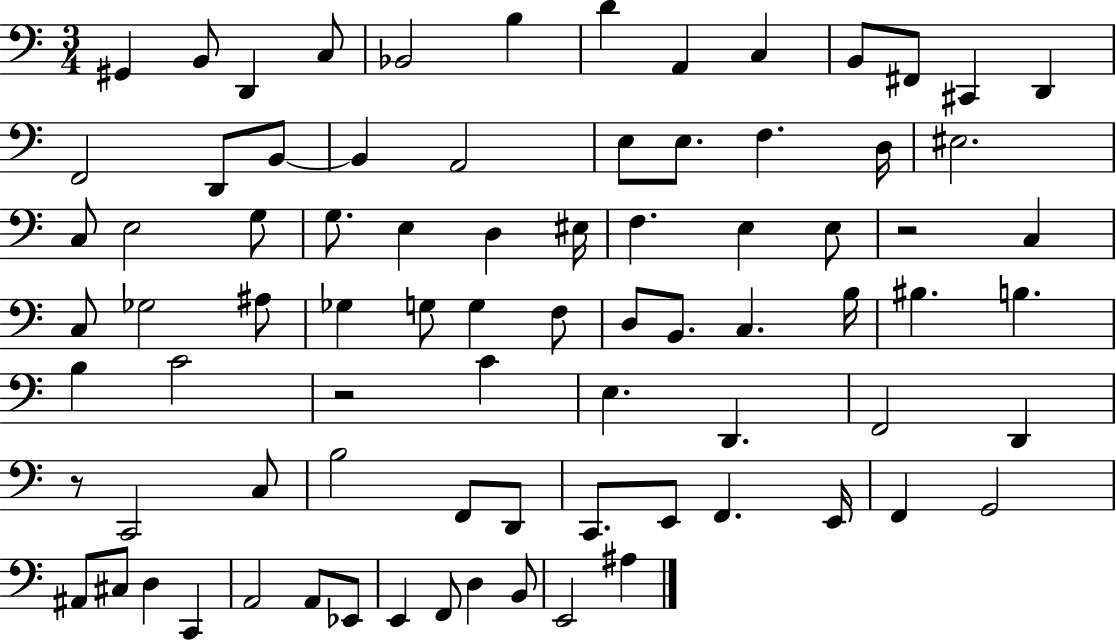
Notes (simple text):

G#2/q B2/e D2/q C3/e Bb2/h B3/q D4/q A2/q C3/q B2/e F#2/e C#2/q D2/q F2/h D2/e B2/e B2/q A2/h E3/e E3/e. F3/q. D3/s E#3/h. C3/e E3/h G3/e G3/e. E3/q D3/q E#3/s F3/q. E3/q E3/e R/h C3/q C3/e Gb3/h A#3/e Gb3/q G3/e G3/q F3/e D3/e B2/e. C3/q. B3/s B#3/q. B3/q. B3/q C4/h R/h C4/q E3/q. D2/q. F2/h D2/q R/e C2/h C3/e B3/h F2/e D2/e C2/e. E2/e F2/q. E2/s F2/q G2/h A#2/e C#3/e D3/q C2/q A2/h A2/e Eb2/e E2/q F2/e D3/q B2/e E2/h A#3/q